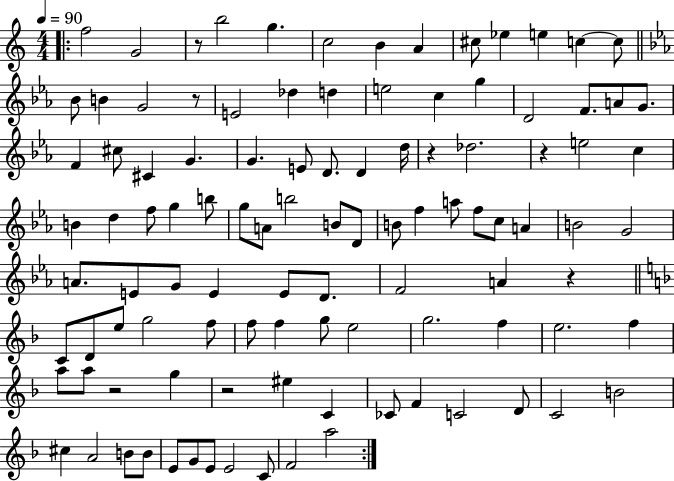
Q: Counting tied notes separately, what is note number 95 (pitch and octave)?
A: E4